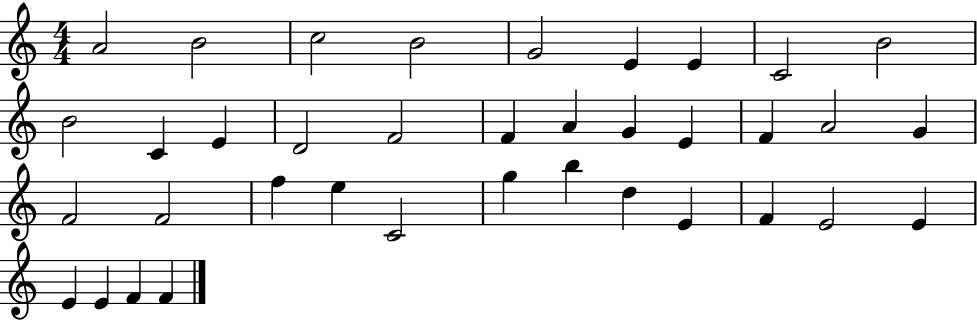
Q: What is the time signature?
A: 4/4